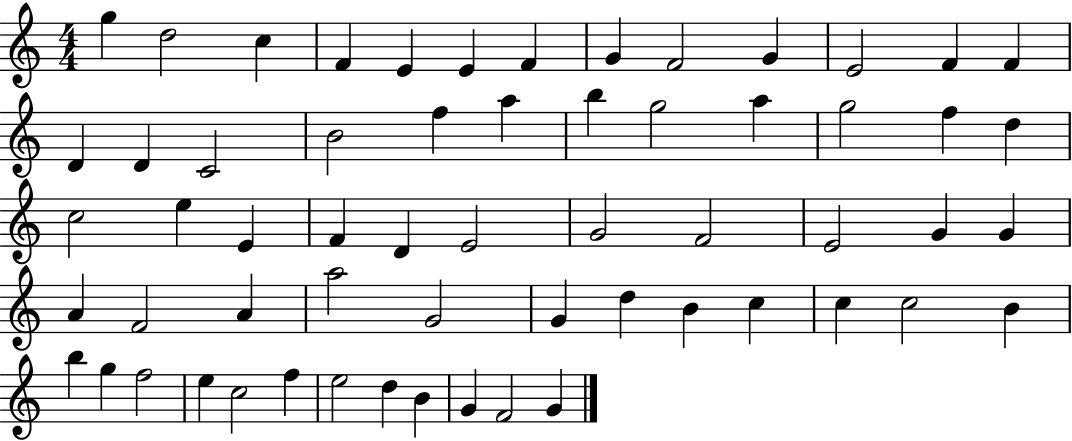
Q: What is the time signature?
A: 4/4